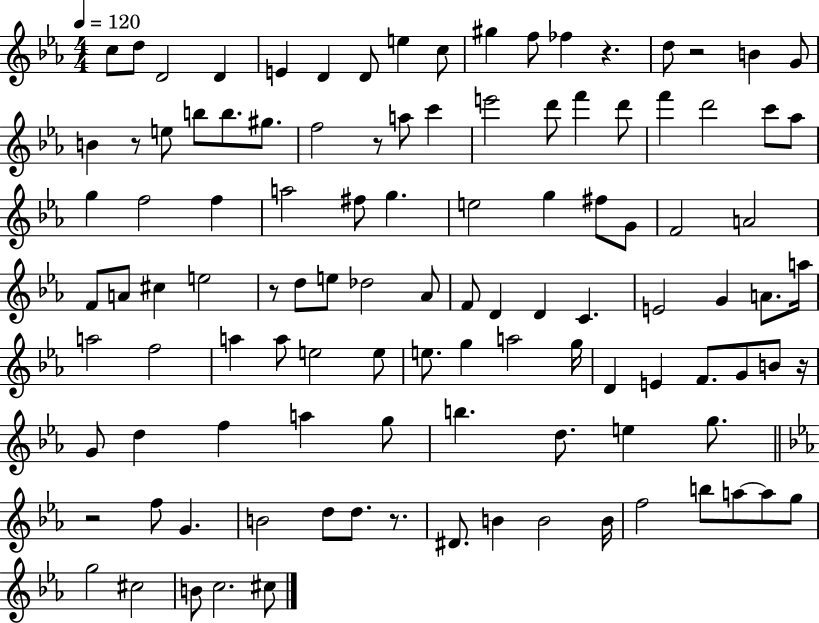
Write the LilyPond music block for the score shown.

{
  \clef treble
  \numericTimeSignature
  \time 4/4
  \key ees \major
  \tempo 4 = 120
  c''8 d''8 d'2 d'4 | e'4 d'4 d'8 e''4 c''8 | gis''4 f''8 fes''4 r4. | d''8 r2 b'4 g'8 | \break b'4 r8 e''8 b''8 b''8. gis''8. | f''2 r8 a''8 c'''4 | e'''2 d'''8 f'''4 d'''8 | f'''4 d'''2 c'''8 aes''8 | \break g''4 f''2 f''4 | a''2 fis''8 g''4. | e''2 g''4 fis''8 g'8 | f'2 a'2 | \break f'8 a'8 cis''4 e''2 | r8 d''8 e''8 des''2 aes'8 | f'8 d'4 d'4 c'4. | e'2 g'4 a'8. a''16 | \break a''2 f''2 | a''4 a''8 e''2 e''8 | e''8. g''4 a''2 g''16 | d'4 e'4 f'8. g'8 b'8 r16 | \break g'8 d''4 f''4 a''4 g''8 | b''4. d''8. e''4 g''8. | \bar "||" \break \key c \minor r2 f''8 g'4. | b'2 d''8 d''8. r8. | dis'8. b'4 b'2 b'16 | f''2 b''8 a''8~ a''8 g''8 | \break g''2 cis''2 | b'8 c''2. cis''8 | \bar "|."
}